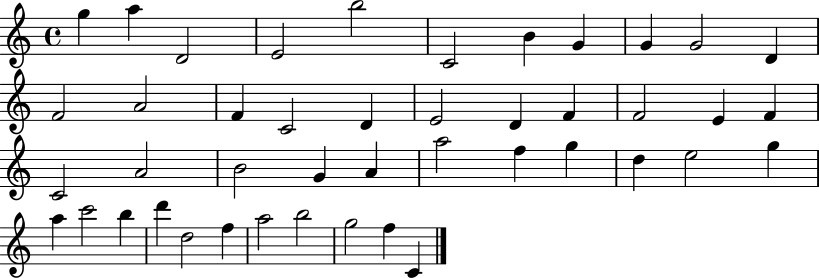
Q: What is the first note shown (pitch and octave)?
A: G5